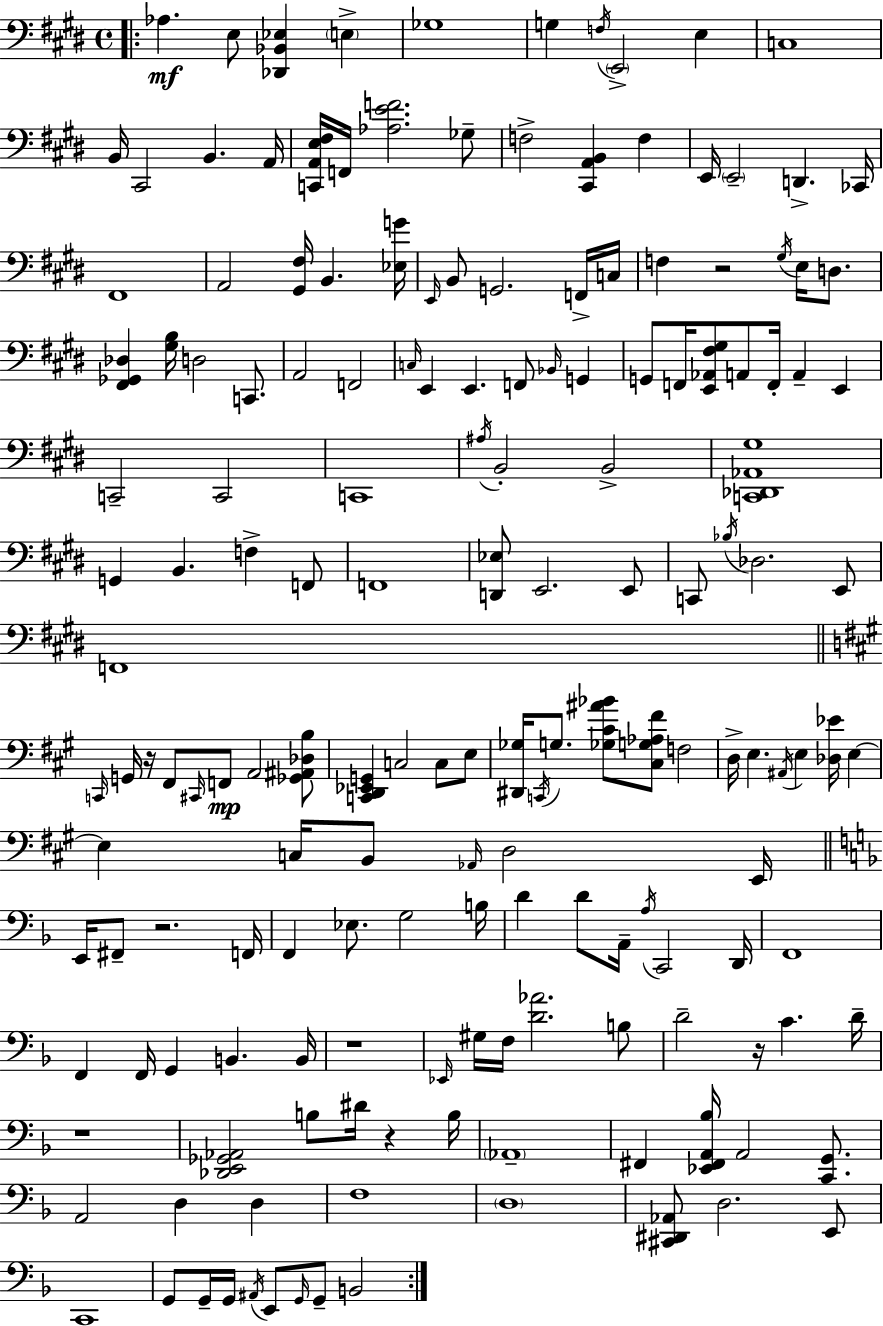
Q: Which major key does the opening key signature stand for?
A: E major